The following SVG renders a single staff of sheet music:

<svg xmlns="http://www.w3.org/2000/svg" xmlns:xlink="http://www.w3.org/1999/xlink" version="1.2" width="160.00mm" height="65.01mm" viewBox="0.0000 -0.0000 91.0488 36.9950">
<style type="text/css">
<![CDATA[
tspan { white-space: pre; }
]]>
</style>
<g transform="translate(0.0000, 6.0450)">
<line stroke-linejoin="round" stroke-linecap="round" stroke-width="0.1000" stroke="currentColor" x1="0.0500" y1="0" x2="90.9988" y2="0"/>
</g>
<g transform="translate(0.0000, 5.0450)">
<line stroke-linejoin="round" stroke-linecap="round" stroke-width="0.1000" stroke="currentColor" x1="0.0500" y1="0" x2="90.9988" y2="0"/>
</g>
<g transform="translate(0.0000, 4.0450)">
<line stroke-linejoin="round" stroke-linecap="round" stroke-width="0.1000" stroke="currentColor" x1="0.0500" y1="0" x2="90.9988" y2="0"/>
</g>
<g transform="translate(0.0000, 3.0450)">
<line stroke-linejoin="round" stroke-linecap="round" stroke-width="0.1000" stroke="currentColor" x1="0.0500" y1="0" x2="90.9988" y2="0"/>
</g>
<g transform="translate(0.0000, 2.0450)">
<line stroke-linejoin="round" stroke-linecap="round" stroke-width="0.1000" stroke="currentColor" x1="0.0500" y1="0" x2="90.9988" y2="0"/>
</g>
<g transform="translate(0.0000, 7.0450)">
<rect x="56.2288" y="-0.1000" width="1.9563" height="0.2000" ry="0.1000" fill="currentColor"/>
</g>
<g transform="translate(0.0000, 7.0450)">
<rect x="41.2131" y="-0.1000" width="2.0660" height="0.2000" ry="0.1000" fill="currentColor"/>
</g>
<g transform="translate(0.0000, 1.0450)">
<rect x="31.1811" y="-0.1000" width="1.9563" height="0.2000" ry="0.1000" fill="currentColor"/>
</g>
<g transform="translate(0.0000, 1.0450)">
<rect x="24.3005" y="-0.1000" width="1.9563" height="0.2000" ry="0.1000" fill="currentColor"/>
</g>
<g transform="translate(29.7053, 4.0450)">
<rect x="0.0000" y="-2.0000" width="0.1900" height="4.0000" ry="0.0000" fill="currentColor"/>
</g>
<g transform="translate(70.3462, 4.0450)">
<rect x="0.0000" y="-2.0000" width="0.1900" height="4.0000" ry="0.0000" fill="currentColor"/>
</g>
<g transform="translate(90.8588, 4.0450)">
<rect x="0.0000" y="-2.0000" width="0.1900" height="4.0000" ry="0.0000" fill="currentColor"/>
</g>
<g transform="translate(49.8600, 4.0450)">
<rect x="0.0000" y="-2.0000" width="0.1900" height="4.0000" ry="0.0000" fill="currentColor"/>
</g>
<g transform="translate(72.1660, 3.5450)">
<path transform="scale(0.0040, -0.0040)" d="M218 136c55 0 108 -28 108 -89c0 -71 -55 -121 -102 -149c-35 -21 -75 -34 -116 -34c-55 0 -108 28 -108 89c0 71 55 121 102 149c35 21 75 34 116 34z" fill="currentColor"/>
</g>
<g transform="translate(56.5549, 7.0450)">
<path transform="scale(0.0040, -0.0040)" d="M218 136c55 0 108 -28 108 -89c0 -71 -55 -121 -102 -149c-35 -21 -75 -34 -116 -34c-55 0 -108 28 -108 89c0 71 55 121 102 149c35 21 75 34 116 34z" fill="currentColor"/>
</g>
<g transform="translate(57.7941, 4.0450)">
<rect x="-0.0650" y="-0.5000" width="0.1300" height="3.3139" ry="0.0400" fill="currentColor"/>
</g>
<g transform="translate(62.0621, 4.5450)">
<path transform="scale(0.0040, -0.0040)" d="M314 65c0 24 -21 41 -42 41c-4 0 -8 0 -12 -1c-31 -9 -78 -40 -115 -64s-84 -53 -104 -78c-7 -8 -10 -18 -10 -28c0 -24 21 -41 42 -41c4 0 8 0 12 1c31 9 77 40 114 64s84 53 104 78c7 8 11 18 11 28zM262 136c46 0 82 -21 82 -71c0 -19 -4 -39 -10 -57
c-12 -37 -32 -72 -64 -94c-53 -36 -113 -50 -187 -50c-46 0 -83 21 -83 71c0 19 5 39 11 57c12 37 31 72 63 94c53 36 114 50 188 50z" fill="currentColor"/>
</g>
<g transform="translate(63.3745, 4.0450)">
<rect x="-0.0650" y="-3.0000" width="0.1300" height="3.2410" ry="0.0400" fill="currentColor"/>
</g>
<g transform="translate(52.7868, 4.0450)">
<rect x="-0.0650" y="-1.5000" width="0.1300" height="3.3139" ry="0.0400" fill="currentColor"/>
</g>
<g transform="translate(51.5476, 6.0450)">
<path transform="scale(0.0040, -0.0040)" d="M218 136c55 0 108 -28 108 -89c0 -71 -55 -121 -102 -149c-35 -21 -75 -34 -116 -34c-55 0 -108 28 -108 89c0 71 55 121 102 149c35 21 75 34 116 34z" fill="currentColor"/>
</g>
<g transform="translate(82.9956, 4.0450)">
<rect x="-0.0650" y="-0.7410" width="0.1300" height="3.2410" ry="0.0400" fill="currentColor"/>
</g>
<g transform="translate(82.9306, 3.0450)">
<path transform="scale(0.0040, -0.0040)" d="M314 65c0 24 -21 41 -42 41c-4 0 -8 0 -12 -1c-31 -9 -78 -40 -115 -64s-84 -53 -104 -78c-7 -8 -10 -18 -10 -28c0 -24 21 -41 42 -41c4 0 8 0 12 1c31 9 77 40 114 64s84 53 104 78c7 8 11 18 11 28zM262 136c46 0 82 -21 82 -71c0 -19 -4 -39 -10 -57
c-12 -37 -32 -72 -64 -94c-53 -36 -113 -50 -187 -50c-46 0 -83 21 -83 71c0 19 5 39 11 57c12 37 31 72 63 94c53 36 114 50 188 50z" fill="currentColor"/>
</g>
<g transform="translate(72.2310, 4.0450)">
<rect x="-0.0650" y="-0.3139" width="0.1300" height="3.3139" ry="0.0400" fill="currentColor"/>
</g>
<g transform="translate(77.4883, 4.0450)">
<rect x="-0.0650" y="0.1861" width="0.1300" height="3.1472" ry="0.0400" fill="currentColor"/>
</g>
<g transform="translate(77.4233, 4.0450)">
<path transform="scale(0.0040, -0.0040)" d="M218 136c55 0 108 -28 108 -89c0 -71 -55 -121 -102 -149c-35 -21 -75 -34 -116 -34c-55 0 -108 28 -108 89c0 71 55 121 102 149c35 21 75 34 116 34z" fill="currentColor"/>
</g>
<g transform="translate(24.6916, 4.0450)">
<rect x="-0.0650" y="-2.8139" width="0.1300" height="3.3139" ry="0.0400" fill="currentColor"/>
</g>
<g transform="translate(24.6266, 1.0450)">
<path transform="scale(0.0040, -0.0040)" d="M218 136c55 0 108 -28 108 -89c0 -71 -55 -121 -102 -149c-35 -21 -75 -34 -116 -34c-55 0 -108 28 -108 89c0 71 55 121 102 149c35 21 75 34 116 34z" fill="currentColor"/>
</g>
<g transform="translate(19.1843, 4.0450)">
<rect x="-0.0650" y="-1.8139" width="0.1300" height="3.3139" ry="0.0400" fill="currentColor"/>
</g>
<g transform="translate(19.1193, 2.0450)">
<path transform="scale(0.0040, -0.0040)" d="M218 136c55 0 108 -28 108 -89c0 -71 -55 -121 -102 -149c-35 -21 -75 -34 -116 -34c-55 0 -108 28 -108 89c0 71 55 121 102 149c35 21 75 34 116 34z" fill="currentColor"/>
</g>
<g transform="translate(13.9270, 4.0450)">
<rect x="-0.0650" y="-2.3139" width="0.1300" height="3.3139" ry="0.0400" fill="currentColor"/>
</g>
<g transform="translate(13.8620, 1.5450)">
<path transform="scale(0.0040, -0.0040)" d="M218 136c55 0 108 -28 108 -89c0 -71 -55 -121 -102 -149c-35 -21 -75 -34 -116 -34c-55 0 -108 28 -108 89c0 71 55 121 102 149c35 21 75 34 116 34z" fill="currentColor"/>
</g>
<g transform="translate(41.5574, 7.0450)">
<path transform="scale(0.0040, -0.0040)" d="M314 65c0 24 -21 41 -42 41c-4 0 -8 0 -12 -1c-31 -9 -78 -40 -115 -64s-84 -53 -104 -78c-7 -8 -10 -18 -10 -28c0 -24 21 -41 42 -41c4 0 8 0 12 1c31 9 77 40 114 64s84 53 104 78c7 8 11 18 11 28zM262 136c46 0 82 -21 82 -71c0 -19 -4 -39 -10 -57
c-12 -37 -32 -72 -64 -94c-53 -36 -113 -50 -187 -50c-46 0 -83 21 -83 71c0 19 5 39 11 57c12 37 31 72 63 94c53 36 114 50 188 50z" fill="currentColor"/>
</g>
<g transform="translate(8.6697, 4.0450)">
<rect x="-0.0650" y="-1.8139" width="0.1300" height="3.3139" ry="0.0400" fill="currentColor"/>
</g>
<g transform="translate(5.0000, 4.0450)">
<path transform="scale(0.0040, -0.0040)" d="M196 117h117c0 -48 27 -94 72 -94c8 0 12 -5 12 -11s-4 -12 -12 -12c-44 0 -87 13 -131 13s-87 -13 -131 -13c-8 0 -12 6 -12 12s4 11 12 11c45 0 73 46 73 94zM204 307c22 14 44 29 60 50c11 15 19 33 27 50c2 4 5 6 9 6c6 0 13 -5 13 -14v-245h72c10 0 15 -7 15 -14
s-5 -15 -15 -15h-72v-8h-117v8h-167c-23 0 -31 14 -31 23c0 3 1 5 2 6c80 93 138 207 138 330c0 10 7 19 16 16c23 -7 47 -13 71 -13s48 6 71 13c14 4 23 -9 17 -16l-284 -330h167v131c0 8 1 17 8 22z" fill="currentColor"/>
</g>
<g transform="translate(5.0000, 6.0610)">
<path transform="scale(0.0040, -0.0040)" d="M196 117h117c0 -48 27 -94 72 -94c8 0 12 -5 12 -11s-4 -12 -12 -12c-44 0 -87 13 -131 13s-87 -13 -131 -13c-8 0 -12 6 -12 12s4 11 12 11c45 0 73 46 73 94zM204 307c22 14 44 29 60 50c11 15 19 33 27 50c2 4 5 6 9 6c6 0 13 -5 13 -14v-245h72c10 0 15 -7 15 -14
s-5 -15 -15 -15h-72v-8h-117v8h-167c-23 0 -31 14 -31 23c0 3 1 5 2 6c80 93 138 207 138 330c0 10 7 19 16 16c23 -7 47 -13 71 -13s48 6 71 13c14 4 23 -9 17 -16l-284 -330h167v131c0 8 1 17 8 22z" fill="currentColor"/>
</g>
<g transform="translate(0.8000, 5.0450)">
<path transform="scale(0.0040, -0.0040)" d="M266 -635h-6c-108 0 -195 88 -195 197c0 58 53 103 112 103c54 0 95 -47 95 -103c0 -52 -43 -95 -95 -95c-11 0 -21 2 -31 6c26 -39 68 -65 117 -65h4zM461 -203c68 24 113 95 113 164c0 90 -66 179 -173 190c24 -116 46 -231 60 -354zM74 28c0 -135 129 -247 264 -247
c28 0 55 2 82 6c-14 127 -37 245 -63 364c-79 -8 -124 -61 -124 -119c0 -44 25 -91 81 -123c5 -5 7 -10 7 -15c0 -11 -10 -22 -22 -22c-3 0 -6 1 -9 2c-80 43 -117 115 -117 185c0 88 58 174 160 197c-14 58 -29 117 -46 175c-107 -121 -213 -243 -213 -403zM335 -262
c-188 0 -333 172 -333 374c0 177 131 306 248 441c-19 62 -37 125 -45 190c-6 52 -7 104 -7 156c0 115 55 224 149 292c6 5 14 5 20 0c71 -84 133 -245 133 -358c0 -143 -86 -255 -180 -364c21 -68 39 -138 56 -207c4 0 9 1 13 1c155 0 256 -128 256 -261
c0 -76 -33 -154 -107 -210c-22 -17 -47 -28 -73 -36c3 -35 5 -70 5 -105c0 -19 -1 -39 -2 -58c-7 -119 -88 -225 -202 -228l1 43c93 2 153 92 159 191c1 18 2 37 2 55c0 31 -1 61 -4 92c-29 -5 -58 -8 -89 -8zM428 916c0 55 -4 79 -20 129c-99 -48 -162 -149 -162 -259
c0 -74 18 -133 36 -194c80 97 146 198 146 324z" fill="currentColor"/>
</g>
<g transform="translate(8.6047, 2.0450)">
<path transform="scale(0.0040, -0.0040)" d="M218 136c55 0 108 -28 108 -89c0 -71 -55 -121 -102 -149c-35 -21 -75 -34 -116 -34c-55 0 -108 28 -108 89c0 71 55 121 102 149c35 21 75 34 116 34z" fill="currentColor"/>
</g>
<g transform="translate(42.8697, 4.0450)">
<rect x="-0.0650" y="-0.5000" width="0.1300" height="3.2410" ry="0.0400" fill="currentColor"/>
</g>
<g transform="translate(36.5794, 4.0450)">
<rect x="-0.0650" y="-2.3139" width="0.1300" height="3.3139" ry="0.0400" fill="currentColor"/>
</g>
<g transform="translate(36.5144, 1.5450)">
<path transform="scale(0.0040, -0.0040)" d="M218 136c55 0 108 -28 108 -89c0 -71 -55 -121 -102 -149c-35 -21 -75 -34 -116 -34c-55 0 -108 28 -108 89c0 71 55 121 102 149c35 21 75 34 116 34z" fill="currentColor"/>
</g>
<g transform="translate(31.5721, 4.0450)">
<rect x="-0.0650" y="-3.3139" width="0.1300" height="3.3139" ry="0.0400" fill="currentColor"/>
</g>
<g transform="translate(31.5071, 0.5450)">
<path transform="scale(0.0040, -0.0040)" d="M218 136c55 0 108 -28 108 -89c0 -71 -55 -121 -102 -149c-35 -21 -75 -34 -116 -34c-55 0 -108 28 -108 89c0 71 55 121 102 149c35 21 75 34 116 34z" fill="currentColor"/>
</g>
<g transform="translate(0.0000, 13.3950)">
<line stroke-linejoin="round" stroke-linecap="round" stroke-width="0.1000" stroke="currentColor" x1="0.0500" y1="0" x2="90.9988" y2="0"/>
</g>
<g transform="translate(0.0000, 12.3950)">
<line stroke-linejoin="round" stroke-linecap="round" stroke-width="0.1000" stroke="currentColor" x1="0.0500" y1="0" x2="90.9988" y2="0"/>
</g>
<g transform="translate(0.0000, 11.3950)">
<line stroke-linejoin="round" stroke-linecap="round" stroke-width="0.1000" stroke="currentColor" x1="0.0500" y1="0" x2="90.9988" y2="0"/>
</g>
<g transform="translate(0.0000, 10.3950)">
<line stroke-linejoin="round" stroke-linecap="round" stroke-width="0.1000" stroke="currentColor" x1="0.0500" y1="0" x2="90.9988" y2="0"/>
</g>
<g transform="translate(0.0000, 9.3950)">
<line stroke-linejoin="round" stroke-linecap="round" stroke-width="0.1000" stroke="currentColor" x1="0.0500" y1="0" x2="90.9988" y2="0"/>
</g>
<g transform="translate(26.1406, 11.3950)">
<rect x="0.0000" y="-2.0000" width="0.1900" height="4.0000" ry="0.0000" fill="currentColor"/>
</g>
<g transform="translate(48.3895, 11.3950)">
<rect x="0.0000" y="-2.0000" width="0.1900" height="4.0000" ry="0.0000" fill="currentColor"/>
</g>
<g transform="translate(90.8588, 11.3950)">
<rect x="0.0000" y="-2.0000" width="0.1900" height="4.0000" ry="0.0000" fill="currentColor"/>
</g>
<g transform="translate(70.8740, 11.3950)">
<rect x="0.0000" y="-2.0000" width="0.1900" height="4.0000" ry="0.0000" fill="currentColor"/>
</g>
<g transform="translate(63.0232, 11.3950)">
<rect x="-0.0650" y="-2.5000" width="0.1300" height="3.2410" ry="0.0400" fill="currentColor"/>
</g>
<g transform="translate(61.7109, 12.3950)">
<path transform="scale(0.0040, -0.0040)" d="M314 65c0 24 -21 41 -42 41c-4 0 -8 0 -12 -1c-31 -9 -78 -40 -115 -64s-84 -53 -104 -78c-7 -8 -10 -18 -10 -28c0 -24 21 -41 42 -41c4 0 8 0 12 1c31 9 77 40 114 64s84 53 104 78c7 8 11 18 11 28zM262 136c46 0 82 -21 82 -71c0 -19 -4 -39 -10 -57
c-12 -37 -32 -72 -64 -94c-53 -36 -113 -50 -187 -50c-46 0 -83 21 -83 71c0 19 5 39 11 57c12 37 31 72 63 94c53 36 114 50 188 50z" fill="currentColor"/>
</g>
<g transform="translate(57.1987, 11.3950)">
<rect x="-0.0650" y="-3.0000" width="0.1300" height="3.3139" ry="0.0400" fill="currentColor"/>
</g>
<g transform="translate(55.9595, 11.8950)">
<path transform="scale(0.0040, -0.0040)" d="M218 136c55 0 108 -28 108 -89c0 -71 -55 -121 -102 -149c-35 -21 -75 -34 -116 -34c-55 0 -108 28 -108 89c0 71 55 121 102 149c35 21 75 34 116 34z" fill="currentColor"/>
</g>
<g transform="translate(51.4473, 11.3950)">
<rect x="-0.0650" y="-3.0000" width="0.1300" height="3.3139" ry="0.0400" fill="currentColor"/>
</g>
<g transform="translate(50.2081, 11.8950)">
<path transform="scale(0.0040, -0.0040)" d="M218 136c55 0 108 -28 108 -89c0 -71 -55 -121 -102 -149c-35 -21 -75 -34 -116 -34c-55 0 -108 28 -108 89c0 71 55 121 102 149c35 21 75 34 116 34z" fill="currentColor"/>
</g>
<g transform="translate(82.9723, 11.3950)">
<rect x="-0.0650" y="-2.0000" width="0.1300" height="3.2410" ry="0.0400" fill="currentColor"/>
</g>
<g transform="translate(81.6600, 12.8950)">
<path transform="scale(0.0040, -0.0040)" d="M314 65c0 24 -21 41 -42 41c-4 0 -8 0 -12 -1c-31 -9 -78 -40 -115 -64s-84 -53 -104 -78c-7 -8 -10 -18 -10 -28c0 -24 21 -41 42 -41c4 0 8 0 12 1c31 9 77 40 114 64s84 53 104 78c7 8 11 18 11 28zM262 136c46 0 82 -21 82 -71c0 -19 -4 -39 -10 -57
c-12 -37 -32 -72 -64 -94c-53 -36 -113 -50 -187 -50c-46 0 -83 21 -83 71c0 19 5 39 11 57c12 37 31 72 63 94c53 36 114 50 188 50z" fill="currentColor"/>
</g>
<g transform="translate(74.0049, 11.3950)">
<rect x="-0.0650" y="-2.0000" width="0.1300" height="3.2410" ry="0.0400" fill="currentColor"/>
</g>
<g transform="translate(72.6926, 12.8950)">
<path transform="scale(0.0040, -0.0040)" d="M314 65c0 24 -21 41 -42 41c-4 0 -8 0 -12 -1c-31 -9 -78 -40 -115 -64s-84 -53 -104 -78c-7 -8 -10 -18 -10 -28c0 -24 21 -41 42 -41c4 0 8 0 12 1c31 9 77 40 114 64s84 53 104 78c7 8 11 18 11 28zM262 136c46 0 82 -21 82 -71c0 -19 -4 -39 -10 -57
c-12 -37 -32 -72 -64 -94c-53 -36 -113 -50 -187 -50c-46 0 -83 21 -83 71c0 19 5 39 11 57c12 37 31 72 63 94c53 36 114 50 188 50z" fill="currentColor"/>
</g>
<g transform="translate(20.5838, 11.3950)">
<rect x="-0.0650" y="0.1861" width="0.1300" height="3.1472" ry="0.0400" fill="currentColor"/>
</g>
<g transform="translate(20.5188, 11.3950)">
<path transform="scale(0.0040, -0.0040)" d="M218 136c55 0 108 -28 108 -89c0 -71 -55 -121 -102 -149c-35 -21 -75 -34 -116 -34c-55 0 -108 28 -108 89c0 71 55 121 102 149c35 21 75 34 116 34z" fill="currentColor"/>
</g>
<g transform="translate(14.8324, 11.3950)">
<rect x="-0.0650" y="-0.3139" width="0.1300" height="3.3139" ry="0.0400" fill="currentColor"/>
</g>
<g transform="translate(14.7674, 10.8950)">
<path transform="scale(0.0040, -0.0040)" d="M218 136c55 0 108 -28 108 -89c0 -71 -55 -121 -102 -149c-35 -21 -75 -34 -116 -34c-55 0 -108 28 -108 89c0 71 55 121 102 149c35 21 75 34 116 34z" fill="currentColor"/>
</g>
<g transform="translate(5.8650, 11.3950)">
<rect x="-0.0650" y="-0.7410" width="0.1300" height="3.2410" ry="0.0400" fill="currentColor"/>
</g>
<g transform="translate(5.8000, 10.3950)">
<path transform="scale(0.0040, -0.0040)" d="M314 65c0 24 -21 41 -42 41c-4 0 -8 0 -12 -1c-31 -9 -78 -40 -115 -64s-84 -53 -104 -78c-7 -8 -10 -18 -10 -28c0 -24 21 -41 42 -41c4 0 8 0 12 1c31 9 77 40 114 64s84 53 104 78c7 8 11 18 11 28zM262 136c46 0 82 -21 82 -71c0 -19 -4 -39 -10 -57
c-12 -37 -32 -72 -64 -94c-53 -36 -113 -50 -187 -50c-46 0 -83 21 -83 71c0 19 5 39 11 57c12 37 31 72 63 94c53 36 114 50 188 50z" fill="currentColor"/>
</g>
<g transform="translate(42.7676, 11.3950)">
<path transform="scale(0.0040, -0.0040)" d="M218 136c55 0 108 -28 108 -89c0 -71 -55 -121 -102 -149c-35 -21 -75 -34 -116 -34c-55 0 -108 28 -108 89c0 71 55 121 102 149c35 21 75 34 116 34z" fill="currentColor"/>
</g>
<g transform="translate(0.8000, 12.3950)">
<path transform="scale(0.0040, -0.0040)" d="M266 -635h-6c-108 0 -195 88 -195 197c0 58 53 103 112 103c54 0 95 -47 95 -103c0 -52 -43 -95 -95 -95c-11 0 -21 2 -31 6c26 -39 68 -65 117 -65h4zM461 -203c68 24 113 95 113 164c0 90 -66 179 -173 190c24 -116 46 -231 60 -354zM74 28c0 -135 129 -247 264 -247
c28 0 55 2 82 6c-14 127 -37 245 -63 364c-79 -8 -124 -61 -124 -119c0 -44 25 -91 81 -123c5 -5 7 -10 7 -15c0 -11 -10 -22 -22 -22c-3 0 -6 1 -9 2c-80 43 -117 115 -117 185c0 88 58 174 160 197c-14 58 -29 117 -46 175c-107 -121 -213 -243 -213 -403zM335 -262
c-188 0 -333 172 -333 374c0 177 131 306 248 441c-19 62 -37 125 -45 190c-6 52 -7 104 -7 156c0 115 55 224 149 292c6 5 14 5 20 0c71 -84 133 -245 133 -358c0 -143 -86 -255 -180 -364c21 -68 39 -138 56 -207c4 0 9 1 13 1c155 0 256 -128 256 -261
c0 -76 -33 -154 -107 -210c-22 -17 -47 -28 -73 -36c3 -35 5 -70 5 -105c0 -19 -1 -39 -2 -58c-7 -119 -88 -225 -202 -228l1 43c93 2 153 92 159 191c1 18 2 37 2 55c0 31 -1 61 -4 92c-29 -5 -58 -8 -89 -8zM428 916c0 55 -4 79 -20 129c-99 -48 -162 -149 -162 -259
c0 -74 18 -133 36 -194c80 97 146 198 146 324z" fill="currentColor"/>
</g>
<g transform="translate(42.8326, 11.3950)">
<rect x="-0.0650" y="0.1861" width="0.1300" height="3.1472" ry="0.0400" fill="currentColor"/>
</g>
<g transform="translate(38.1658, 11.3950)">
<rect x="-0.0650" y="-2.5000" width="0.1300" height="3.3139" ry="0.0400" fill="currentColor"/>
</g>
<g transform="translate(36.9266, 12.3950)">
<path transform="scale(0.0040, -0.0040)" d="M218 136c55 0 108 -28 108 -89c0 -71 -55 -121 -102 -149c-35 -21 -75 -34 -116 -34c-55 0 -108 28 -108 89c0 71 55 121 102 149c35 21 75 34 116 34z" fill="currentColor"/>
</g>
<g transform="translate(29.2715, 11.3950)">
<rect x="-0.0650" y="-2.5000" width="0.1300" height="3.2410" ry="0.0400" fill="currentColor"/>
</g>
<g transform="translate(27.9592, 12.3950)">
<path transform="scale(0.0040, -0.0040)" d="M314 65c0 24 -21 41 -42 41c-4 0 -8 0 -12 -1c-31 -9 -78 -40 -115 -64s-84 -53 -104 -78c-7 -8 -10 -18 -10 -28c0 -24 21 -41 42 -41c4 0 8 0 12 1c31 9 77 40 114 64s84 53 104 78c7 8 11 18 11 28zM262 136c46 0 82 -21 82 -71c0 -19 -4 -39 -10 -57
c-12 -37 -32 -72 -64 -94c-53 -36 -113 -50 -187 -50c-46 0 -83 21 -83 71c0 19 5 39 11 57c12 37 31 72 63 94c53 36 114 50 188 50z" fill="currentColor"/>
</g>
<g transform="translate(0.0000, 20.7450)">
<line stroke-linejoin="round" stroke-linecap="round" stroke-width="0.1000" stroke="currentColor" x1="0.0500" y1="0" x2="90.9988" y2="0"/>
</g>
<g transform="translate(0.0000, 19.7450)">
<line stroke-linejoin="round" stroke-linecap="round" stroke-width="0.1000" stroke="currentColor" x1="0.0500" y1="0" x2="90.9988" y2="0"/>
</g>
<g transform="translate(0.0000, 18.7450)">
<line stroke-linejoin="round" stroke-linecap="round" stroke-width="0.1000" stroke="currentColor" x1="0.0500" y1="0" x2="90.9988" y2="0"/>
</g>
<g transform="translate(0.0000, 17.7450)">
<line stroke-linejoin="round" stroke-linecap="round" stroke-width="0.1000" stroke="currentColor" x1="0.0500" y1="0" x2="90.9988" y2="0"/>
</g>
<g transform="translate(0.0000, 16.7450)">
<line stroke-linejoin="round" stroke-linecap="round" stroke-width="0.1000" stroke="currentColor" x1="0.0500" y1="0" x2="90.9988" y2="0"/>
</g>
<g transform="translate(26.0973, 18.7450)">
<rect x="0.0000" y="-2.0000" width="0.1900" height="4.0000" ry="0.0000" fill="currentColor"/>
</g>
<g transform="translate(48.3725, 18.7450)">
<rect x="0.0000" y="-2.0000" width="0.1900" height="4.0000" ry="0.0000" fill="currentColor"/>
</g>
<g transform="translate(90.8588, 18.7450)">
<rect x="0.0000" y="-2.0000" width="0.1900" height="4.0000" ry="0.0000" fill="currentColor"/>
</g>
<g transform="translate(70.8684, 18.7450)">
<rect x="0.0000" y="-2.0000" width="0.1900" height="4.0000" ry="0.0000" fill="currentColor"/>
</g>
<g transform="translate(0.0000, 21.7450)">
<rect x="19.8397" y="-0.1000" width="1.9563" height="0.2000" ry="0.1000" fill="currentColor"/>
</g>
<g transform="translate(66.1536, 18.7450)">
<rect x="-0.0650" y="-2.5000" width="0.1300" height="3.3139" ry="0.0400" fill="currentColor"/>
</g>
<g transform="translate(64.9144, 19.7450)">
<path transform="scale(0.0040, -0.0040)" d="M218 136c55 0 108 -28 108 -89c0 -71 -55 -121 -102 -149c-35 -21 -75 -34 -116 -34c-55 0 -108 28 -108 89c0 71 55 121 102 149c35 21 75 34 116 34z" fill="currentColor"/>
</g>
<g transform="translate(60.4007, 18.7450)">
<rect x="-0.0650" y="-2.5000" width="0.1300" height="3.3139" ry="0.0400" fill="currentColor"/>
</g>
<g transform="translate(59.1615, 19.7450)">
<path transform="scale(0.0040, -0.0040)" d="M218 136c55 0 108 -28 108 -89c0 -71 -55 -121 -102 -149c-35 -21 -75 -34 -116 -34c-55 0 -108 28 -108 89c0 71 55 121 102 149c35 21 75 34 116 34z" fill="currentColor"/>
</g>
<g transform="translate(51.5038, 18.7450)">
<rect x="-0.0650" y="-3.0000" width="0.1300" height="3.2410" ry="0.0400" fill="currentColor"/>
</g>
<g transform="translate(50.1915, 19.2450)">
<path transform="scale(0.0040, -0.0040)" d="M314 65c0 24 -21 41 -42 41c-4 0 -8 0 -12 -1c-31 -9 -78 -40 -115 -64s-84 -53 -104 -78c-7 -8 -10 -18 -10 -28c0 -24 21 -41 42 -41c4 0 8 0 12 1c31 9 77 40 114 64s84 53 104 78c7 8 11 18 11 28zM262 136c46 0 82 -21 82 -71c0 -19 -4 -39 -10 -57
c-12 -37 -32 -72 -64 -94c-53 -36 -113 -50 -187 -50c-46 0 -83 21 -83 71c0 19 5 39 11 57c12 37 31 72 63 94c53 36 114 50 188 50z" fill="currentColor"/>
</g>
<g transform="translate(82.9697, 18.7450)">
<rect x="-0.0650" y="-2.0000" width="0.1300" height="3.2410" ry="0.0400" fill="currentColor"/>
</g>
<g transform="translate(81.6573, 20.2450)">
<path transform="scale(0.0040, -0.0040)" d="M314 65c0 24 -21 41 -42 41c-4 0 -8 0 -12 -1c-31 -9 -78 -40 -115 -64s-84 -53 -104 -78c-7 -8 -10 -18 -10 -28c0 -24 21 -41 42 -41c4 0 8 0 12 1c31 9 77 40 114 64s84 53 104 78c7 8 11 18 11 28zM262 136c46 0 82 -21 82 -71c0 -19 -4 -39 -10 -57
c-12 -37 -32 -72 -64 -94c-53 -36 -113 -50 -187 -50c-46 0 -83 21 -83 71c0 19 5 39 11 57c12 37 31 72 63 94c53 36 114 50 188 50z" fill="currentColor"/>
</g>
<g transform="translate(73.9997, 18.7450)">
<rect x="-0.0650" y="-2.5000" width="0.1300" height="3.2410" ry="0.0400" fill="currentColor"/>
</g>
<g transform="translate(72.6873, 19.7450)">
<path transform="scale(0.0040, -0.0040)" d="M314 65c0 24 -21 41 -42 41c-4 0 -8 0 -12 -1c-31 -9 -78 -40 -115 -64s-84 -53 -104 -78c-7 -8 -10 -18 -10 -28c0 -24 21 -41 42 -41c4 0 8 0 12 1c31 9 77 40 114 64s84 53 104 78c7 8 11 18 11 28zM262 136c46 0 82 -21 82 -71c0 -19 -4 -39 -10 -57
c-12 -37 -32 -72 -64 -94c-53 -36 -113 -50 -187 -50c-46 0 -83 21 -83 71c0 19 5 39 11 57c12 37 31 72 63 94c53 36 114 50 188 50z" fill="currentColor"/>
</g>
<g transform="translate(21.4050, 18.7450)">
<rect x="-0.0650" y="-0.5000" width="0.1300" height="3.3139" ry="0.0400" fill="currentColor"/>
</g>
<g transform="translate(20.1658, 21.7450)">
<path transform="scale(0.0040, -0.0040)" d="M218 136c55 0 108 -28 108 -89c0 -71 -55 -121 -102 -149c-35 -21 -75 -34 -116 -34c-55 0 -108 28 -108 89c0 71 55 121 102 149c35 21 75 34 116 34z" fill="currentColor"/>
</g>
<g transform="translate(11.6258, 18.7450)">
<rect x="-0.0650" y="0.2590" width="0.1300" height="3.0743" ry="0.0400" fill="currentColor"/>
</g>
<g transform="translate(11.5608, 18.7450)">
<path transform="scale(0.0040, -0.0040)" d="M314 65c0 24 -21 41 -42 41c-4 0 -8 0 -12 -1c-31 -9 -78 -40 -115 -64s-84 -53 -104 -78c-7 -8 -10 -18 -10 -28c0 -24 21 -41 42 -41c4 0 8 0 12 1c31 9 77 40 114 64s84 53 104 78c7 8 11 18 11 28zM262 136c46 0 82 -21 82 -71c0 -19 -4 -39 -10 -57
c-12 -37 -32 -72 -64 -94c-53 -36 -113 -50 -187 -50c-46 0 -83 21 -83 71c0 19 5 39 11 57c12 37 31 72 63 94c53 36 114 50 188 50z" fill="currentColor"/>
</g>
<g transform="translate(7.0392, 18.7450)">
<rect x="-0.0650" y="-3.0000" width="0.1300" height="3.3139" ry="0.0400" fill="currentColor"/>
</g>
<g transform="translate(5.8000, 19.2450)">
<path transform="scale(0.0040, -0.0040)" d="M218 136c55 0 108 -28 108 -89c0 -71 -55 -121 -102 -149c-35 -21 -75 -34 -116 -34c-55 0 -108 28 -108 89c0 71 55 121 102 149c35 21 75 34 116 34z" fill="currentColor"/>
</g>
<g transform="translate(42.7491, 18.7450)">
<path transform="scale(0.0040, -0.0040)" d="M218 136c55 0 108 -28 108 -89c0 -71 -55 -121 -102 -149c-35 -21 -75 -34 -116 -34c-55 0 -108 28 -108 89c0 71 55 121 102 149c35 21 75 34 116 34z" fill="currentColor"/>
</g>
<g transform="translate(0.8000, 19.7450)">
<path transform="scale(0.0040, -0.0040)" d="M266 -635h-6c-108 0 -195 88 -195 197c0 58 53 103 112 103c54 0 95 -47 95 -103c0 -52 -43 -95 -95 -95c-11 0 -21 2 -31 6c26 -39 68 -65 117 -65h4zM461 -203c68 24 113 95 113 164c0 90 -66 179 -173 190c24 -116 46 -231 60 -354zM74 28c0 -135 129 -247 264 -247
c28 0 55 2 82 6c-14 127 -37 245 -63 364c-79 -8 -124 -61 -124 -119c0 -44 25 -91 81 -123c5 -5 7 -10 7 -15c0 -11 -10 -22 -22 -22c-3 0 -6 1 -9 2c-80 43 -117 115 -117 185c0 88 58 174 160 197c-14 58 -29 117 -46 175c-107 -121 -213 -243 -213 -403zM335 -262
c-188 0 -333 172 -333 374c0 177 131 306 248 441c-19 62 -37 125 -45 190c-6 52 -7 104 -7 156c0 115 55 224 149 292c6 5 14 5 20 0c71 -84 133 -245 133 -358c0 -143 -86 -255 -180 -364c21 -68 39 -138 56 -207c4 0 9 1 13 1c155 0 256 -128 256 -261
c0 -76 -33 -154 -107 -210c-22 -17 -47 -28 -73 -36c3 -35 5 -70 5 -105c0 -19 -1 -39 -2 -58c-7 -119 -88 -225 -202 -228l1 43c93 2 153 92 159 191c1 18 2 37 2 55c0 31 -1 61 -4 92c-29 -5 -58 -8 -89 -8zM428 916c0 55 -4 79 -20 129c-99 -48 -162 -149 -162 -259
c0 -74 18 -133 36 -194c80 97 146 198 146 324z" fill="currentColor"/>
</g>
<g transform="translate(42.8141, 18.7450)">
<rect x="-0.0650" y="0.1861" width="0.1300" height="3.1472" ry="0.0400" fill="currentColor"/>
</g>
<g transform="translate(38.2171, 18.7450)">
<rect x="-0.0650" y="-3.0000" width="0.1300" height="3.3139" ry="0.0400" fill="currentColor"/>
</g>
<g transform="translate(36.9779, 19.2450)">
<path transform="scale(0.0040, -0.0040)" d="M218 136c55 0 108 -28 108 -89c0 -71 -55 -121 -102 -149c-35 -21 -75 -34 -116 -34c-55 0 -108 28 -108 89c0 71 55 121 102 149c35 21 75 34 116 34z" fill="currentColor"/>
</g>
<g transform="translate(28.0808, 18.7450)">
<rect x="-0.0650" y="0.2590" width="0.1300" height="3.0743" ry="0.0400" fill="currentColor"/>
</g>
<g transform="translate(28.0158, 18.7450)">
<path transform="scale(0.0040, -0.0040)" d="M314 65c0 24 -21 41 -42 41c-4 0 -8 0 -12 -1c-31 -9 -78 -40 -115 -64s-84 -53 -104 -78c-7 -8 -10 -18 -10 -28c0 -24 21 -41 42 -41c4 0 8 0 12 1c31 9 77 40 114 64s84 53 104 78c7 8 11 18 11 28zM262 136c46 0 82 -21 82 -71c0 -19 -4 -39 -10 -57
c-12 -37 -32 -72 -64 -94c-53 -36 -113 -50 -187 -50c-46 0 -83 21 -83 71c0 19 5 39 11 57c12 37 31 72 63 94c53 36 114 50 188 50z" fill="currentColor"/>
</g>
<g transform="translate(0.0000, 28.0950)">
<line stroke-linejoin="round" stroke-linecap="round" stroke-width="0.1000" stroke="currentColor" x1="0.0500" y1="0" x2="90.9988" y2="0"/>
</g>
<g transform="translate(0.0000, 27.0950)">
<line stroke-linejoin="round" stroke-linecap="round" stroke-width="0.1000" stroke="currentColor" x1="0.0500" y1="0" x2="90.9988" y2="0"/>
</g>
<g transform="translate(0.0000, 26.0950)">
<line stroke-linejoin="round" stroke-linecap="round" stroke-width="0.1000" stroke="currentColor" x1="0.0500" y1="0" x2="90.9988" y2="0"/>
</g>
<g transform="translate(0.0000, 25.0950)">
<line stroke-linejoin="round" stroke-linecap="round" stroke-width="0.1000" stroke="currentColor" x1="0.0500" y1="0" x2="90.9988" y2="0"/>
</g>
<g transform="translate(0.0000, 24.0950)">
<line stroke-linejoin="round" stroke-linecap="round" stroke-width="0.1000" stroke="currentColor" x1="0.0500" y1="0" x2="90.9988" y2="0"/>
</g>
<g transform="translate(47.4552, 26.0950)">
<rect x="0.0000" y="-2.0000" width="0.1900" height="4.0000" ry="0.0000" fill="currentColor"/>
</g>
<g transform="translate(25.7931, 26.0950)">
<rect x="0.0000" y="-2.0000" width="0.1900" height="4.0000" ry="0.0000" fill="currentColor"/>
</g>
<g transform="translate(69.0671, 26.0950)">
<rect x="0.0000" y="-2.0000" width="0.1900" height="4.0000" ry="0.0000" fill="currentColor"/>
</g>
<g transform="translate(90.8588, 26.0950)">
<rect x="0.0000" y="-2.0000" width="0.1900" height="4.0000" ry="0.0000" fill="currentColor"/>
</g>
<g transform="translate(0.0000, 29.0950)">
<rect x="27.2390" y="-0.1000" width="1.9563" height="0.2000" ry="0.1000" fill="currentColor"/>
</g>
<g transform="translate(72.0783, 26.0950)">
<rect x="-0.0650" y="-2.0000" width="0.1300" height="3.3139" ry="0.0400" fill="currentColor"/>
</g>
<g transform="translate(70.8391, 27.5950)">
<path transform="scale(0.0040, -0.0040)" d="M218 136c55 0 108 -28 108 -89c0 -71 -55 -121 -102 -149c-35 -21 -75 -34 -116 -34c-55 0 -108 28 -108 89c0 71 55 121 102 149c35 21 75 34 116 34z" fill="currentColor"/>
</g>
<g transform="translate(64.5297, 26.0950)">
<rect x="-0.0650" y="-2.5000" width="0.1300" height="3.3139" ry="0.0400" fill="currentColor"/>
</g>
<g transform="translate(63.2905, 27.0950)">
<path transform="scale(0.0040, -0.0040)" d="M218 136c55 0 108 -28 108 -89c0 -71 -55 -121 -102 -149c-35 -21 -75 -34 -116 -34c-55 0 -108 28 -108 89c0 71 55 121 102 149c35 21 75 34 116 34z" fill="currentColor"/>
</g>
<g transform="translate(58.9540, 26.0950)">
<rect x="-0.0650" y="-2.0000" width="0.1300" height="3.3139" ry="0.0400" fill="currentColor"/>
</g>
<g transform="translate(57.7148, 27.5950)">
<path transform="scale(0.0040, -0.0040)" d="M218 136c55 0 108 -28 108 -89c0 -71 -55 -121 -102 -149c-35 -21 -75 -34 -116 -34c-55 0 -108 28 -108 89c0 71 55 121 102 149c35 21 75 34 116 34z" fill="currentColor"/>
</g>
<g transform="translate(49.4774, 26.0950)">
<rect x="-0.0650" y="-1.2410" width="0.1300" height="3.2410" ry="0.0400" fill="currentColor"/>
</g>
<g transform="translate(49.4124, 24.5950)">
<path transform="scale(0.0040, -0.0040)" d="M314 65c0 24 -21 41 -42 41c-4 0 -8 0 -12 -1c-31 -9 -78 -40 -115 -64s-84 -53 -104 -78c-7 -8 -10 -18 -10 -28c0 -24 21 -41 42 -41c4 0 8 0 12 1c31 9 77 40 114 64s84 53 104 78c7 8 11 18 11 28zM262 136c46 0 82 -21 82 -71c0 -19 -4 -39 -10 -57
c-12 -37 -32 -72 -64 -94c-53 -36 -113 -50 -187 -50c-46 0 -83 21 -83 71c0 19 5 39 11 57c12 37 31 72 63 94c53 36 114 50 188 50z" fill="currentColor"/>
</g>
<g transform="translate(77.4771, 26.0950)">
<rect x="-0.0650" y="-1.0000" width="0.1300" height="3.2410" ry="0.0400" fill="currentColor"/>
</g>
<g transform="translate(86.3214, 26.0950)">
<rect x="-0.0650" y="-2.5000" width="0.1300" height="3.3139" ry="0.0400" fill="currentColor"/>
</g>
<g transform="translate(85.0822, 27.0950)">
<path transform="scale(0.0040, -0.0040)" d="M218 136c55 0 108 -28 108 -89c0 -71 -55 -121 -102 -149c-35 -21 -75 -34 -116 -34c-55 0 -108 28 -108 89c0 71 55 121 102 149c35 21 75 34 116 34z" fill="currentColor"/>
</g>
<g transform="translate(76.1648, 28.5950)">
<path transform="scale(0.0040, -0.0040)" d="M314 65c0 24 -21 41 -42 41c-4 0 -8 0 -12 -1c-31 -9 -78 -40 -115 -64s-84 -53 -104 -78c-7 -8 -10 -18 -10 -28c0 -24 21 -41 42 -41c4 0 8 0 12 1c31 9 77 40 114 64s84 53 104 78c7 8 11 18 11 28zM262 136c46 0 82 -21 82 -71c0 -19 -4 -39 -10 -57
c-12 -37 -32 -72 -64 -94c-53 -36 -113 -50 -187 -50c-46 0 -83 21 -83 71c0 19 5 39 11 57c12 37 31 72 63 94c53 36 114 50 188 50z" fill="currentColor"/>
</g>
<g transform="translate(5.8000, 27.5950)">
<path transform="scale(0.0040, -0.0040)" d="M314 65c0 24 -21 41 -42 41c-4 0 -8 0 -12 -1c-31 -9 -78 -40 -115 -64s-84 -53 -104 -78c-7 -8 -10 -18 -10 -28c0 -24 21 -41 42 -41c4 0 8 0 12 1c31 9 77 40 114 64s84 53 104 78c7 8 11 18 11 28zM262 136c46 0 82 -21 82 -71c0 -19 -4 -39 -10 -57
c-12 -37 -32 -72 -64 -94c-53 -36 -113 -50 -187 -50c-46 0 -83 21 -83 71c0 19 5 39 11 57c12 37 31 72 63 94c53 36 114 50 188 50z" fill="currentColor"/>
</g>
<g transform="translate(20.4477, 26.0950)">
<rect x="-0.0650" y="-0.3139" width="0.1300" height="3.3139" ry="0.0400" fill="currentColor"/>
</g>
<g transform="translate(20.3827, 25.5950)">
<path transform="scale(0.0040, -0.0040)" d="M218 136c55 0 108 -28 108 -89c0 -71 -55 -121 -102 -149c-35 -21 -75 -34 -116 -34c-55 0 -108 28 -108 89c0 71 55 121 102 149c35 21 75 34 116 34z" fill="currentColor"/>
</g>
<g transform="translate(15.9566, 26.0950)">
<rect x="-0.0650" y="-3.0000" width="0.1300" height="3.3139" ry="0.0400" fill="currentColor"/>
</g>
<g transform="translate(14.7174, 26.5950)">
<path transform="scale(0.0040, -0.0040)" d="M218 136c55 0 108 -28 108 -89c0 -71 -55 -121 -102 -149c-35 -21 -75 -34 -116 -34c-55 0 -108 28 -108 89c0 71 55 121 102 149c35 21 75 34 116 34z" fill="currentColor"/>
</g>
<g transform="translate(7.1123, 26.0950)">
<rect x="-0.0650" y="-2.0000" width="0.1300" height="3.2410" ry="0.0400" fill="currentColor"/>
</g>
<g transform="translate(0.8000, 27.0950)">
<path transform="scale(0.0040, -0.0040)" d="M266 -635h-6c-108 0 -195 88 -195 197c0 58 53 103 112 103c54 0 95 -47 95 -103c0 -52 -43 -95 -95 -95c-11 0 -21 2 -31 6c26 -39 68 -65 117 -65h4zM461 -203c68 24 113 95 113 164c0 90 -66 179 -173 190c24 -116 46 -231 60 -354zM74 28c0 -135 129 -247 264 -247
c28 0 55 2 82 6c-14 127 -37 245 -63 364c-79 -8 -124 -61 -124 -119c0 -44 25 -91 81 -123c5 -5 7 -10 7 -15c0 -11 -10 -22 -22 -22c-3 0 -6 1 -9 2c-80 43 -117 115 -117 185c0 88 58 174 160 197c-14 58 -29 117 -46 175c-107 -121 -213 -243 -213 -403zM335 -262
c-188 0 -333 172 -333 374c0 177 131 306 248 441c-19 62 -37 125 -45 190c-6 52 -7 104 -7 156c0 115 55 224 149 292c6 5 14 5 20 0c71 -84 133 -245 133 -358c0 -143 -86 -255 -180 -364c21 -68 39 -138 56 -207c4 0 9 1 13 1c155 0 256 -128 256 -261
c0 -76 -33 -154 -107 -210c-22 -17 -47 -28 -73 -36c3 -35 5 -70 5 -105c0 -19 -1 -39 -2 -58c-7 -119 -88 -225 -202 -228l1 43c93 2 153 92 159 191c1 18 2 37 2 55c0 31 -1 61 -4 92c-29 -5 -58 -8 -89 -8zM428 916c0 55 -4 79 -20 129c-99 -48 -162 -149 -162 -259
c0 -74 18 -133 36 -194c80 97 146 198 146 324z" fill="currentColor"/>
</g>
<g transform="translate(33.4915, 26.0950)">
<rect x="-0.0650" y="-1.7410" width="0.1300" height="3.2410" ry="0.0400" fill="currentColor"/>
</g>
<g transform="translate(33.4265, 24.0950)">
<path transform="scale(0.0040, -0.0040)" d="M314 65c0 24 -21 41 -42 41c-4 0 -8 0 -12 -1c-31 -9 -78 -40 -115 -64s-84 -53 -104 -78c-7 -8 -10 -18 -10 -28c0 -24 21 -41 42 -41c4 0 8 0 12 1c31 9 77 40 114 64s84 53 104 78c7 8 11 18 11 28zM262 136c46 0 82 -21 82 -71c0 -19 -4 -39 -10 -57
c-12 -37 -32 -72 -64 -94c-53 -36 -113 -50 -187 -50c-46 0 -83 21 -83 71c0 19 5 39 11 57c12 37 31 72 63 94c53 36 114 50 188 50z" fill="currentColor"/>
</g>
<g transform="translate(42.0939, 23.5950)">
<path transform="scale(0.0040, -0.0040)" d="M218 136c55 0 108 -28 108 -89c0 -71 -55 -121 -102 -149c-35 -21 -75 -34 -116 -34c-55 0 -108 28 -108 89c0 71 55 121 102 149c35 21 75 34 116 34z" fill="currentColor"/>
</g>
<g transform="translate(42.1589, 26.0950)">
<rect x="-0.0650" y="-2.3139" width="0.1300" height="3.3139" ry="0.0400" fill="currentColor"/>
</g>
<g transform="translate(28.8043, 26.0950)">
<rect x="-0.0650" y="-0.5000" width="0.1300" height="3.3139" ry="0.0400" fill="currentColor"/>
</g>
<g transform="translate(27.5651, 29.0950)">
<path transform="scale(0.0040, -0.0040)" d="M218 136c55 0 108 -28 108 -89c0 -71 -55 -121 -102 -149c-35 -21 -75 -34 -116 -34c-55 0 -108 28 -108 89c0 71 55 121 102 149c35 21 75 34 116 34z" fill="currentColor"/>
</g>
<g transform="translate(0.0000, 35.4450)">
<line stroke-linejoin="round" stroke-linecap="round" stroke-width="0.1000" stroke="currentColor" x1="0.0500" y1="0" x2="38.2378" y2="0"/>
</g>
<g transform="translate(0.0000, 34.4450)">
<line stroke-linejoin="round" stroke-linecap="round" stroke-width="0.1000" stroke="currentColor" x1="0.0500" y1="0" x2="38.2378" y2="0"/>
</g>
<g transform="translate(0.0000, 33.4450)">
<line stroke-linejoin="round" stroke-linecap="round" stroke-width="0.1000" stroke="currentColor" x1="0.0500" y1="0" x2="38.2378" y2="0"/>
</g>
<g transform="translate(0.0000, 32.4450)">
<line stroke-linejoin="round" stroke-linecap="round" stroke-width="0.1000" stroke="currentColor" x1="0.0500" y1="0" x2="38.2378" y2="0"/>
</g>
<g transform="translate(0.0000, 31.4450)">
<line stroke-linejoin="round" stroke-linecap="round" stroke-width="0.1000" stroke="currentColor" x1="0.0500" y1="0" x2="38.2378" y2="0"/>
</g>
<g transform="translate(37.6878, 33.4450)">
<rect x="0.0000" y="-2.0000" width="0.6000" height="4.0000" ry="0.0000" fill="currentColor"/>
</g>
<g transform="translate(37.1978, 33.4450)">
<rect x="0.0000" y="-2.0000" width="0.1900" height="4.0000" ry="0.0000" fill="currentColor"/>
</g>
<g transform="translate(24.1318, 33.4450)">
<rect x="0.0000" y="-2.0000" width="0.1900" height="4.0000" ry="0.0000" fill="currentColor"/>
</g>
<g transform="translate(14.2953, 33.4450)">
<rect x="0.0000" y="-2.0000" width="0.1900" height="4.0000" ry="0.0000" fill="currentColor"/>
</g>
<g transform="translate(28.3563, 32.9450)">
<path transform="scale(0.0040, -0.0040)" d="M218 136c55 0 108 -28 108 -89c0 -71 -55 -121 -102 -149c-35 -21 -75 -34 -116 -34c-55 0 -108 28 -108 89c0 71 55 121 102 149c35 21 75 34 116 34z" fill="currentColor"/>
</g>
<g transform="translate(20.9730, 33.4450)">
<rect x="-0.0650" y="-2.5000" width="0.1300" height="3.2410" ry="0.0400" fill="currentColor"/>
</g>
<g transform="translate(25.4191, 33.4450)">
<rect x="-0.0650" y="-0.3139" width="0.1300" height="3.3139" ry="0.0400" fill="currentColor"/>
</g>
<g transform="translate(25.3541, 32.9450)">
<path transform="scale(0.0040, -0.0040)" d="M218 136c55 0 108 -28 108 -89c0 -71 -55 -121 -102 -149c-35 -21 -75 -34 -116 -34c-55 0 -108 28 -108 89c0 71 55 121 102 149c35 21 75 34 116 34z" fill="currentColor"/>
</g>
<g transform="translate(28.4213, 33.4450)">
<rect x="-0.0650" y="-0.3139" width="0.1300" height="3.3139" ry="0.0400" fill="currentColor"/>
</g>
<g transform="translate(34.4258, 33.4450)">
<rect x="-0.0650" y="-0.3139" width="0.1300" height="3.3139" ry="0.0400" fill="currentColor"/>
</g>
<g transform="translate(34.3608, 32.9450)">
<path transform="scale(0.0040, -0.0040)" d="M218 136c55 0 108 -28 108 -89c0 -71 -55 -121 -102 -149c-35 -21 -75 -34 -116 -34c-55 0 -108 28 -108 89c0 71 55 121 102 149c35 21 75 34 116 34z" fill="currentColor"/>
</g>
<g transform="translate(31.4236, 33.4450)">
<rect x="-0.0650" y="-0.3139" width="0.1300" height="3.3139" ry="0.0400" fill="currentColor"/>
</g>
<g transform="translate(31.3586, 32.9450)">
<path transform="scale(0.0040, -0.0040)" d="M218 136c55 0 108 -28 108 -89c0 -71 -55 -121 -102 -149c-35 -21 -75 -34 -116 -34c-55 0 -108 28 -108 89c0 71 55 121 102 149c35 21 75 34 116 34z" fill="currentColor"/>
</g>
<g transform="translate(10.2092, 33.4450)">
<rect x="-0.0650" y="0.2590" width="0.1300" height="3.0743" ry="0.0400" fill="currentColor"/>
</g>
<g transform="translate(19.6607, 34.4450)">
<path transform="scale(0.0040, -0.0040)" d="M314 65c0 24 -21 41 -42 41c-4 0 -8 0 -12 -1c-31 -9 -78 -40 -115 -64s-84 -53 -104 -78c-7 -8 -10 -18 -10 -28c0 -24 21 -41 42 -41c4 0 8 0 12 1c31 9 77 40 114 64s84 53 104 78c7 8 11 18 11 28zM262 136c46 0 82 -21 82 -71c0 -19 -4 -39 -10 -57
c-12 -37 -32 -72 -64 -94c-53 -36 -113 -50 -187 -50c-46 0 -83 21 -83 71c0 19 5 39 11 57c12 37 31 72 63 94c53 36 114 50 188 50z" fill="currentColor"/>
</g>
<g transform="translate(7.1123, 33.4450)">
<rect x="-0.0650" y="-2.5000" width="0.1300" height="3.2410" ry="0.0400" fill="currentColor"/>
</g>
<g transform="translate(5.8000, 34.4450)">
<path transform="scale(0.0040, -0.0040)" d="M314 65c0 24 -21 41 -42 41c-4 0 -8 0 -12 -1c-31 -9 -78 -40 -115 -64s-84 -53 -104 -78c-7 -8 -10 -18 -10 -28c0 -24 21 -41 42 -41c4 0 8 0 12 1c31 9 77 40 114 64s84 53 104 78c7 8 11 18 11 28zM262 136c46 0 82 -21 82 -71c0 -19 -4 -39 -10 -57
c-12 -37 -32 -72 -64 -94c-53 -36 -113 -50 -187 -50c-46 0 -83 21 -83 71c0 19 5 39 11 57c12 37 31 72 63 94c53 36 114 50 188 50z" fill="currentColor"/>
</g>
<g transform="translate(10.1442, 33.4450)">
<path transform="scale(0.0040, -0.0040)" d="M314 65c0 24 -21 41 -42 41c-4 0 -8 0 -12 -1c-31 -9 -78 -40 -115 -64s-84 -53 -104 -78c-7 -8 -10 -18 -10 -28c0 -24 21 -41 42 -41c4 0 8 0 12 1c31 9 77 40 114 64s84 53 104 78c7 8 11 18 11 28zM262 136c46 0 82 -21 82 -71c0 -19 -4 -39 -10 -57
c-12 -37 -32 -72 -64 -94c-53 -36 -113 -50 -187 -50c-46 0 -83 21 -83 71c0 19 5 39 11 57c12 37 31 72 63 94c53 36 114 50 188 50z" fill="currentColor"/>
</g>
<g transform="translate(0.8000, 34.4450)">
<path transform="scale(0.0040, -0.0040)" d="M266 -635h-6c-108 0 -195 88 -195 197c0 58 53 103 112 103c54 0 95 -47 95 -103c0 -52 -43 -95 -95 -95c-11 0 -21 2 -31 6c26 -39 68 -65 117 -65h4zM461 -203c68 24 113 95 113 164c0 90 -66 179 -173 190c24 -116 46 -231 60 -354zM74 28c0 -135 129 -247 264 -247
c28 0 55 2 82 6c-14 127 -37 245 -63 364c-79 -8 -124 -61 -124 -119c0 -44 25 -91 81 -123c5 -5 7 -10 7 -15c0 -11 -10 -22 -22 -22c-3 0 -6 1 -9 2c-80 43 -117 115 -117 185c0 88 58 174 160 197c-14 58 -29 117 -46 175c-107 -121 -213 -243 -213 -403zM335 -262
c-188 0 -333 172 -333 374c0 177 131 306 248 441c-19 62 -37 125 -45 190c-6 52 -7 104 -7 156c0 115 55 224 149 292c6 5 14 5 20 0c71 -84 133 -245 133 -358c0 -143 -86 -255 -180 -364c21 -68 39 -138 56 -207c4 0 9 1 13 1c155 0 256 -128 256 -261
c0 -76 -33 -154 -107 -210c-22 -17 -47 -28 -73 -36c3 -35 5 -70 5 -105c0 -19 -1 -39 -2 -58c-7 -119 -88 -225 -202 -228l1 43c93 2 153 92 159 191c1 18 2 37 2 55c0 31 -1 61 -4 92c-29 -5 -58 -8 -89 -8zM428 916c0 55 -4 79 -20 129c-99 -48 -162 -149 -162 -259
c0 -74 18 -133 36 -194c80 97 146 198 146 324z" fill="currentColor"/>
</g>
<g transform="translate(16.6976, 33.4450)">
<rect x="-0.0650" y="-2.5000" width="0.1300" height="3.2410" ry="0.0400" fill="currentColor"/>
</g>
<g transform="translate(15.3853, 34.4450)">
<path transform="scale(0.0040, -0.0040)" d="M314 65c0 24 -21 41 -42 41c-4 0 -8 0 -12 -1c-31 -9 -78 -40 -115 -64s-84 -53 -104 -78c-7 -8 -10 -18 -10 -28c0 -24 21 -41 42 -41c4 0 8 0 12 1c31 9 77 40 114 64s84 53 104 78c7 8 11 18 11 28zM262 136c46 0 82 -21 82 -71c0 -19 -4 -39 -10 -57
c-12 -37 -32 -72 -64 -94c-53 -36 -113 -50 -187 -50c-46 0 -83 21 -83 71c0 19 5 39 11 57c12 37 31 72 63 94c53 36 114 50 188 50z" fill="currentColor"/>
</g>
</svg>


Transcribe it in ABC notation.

X:1
T:
M:4/4
L:1/8
K:C
f2 g2 f2 a2 | b2 g2 C4 | E2 C2 A4 | c2 B2 d4 |
d4 c2 B2 | G4 G2 B2 | A2 A2 G4 | F4 F4 |
A2 B4 C2 | B4 A2 B2 | A4 G2 G2 | G4 F4 |
F4 A2 c2 | C2 f4 g2 | e4 F2 G2 | F2 D4 G2 |
G4 B4 | G4 G4 | c2 c2 c2 c2 |]